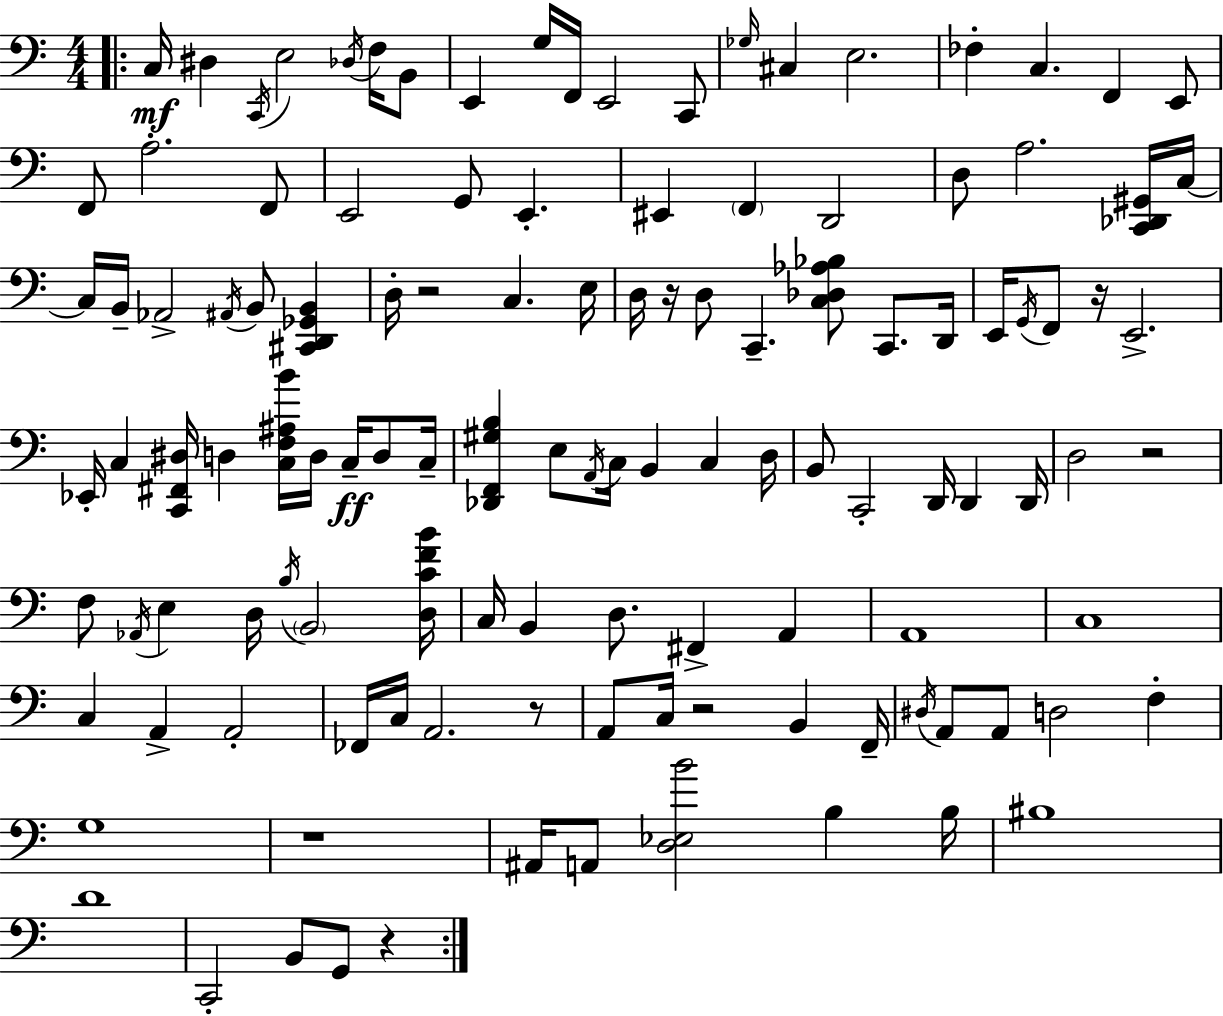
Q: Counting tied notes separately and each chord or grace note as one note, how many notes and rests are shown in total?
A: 121